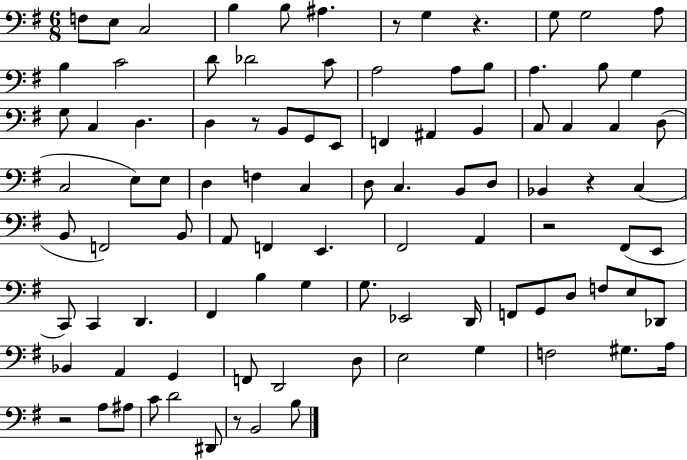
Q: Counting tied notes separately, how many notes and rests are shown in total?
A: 97